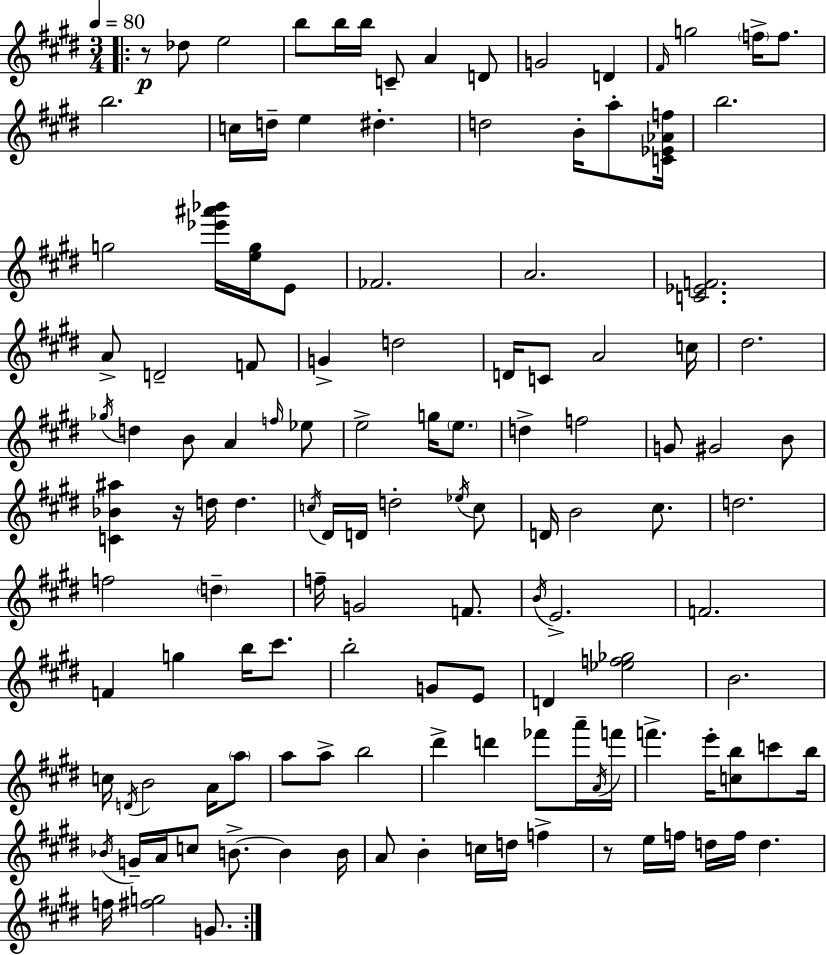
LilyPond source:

{
  \clef treble
  \numericTimeSignature
  \time 3/4
  \key e \major
  \tempo 4 = 80
  \repeat volta 2 { \bar ".|:" r8\p des''8 e''2 | b''8 b''16 b''16 c'8-- a'4 d'8 | g'2 d'4 | \grace { fis'16 } g''2 \parenthesize f''16-> f''8. | \break b''2. | c''16 d''16-- e''4 dis''4.-. | d''2 b'16-. a''8-. <c' ees' aes' f''>16 | b''2. | \break g''2 <ees''' ais''' bes'''>16 <e'' g''>16 e'8 | fes'2. | a'2. | <c' ees' f'>2. | \break a'8-> d'2-- f'8 | g'4-> d''2 | d'16 c'8 a'2 c''16 | dis''2. | \break \acciaccatura { ges''16 } d''4 b'8 a'4 \grace { f''16 } ees''8 | e''2-> g''16 \parenthesize e''8. | d''4-> f''2 | g'8 gis'2 b'8 | \break <c' bes' ais''>4 r16 d''16 d''4. | \acciaccatura { c''16 } dis'16 d'16 d''2-. \acciaccatura { ees''16 } c''8 | d'16 b'2 cis''8. | d''2. | \break f''2 \parenthesize d''4-- | f''16-- g'2 f'8. | \acciaccatura { b'16 } e'2.-> | f'2. | \break f'4 g''4 b''16 cis'''8. | b''2-. g'8 e'8 | d'4 <ees'' f'' ges''>2 | b'2. | \break c''16 \acciaccatura { d'16 } b'2 a'16 \parenthesize a''8 | a''8 a''8-> b''2 | dis'''4-> d'''4 fes'''8 a'''16-- \acciaccatura { a'16 } f'''16 | f'''4.-> e'''16-. <c'' b''>8 c'''8 b''16 | \break \acciaccatura { bes'16 } g'16-- a'16 c''8 b'8.->~ b'4 b'16 | a'8 b'4-. c''16 d''16 f''4-> | r8 e''16 f''16 d''16 f''16 d''4. | f''16 <fis'' g''>2 g'8. | \break }
}